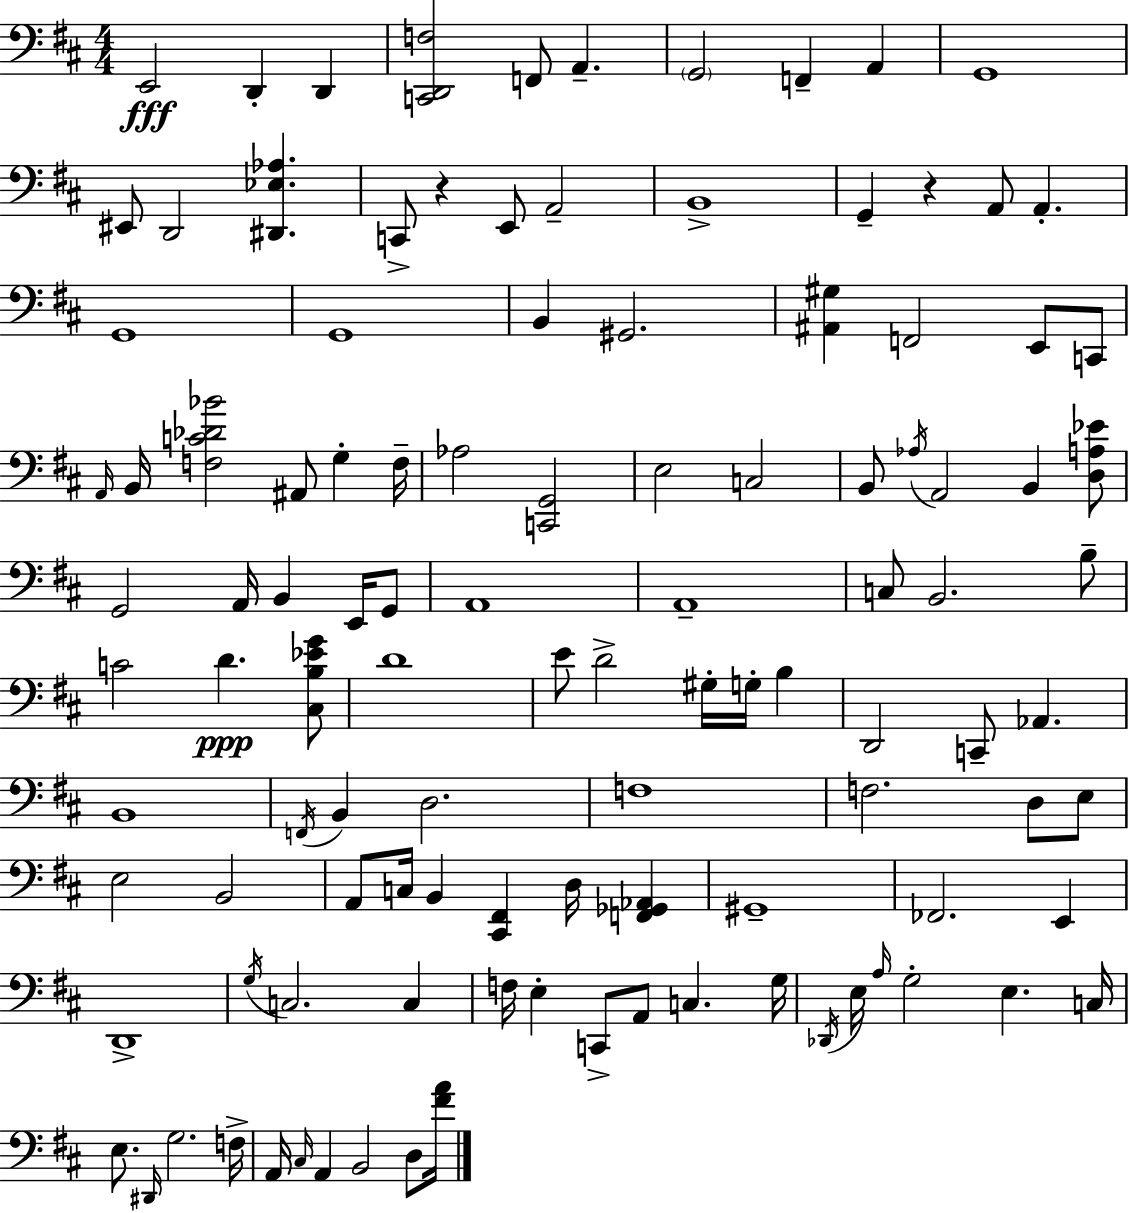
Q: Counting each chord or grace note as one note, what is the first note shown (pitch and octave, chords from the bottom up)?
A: E2